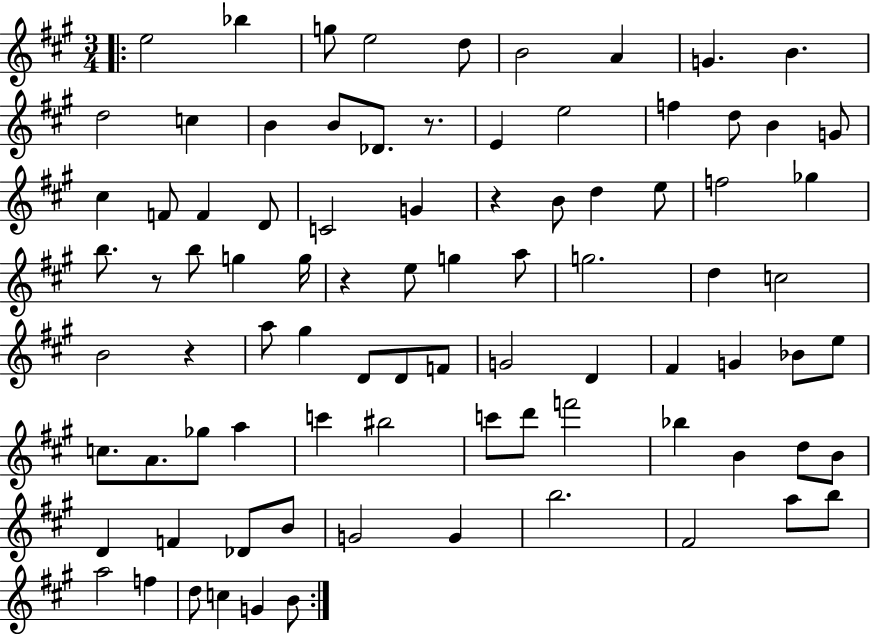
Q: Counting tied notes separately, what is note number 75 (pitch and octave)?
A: A5